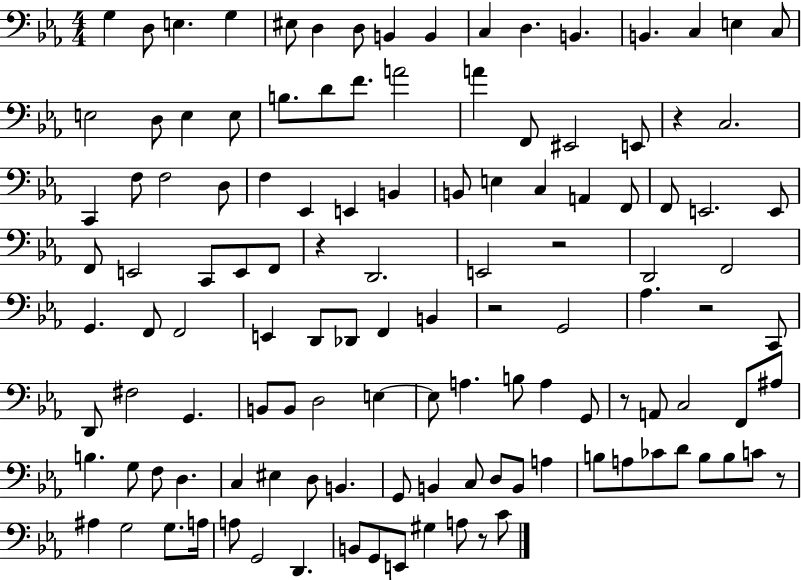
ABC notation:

X:1
T:
M:4/4
L:1/8
K:Eb clef=bass
G,2 D, =E,3 G,2 | ^E, D,2 D, =B,,2 =B,,2 | C,2 D,3 =B,,3 | =B,,3 C,2 =E,2 C, |
=E,4 D, =E,2 =E, | =B,3/2 D F3/2 =A4 | =A2 F,, ^E,,4 =E,, | z2 C,6 |
C,,2 F, F,4 D, | F,2 E,,2 =E,,2 =B,,2 | =B,, =E,2 C,2 =A,,2 F,, | F,, =E,,6 =E,, |
F,, =E,,4 C,, =E,, F,, | z2 D,,6 | =E,,4 z4 | D,,4 F,,4 |
G,,3 F,, F,,4 | =E,,2 D,, _D,, F,,2 =B,,2 | z4 G,,4 | A,3 z4 C,, |
D,, ^F,4 G,,3 | =B,, =B,, D,4 =E,2- | =E, =A,3 =B, =A,2 G,, | z =A,, C,4 F,, ^A, |
=B,3 G, F, D,3 | C,2 ^E,2 D, =B,,3 | G,, =B,,2 C, D, =B,, =A,2 | =B, =A, _C D =B, =B, =C z |
^A,2 G,4 G,3/2 =A,/2 | =A, G,,4 D,,3 | =B,, G,, =E,, ^G,2 =A, z C |]